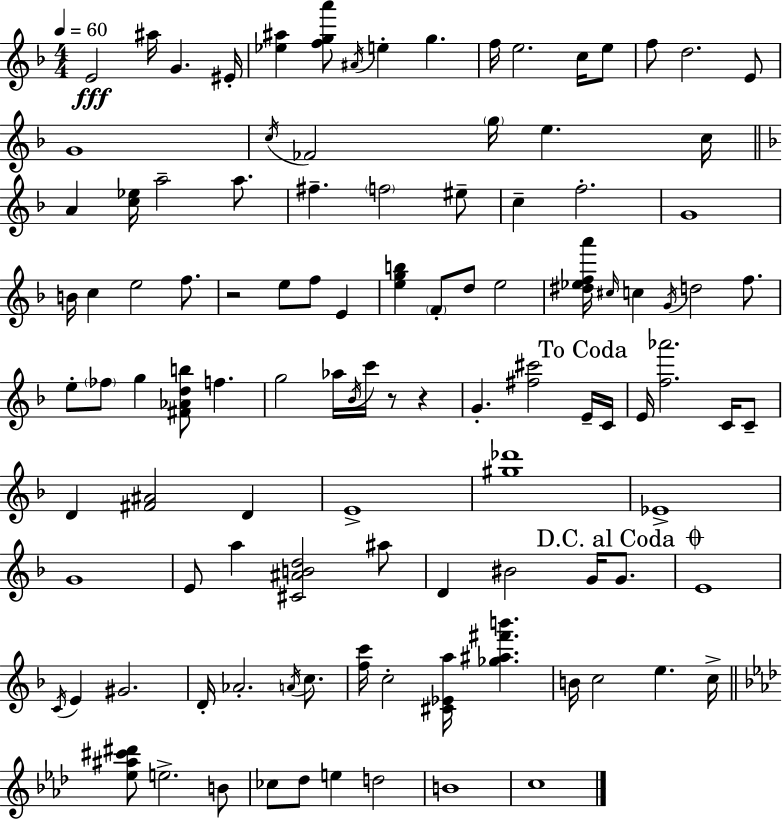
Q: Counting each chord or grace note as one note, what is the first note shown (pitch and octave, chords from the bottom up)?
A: E4